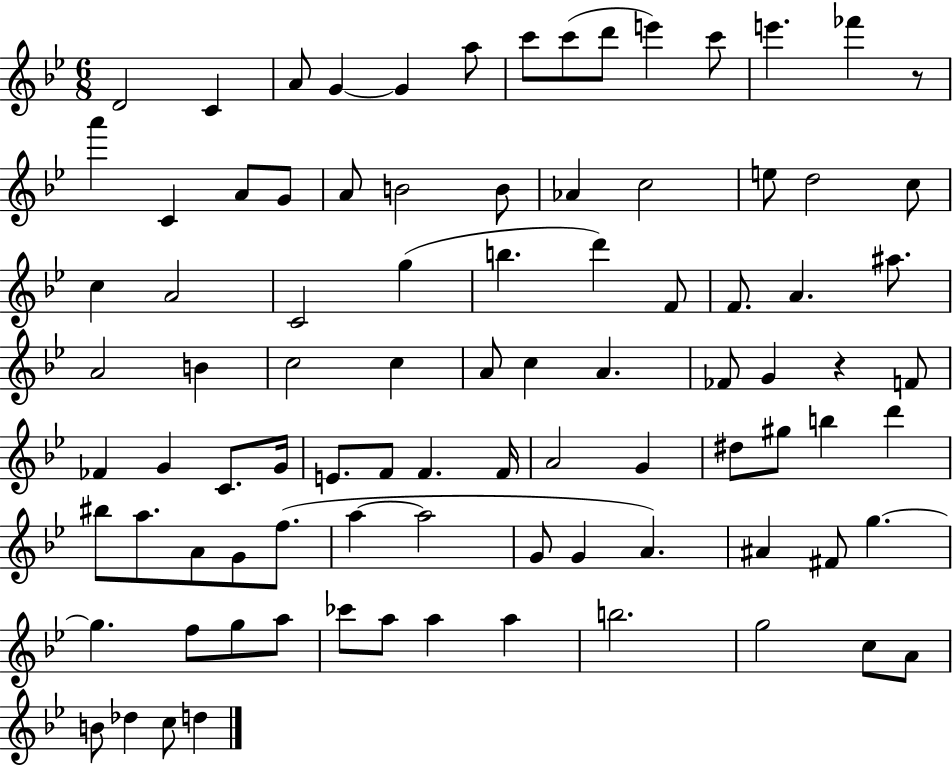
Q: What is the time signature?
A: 6/8